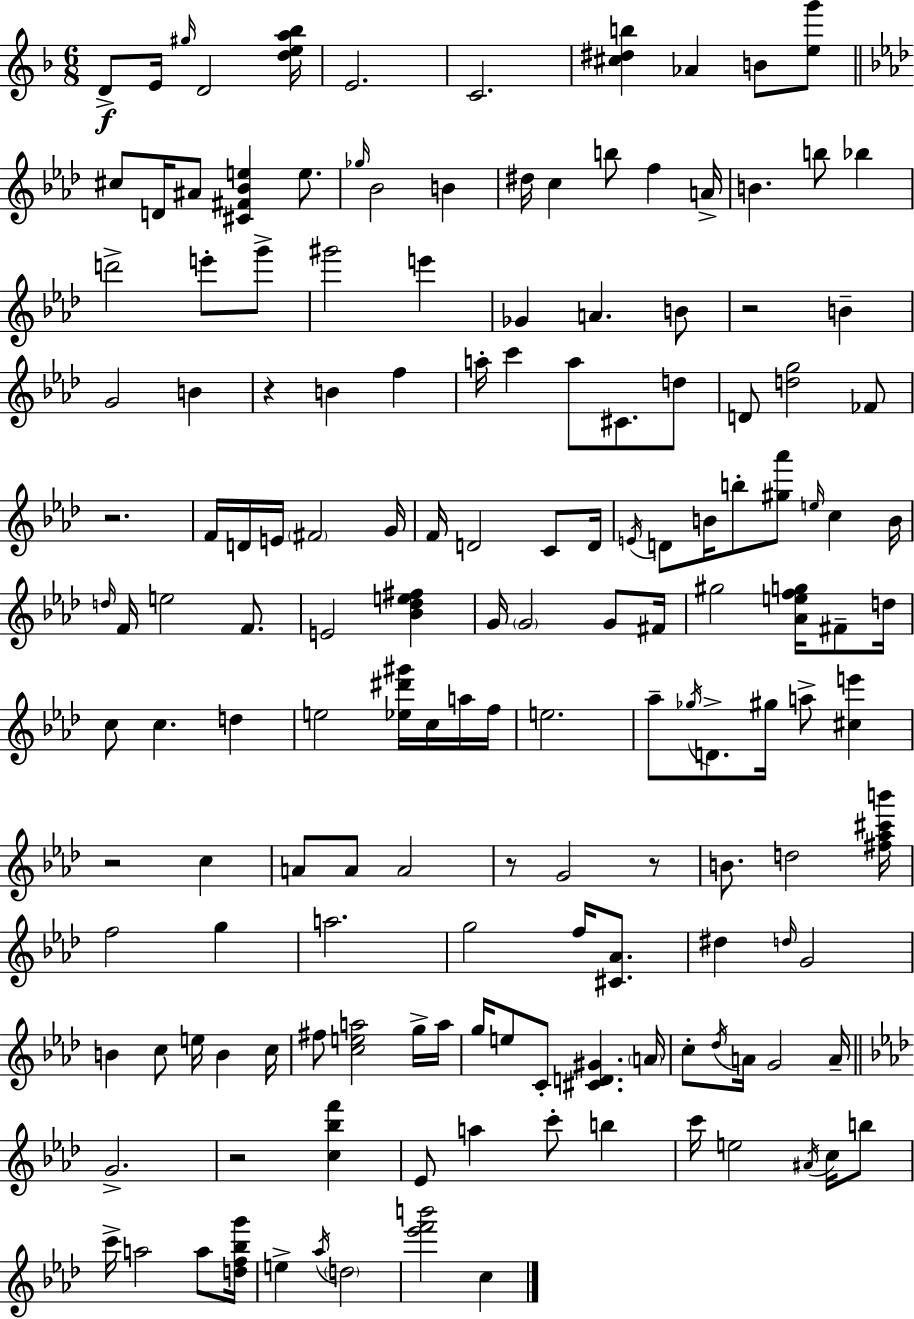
{
  \clef treble
  \numericTimeSignature
  \time 6/8
  \key f \major
  d'8->\f e'16 \grace { gis''16 } d'2 <d'' e'' a'' bes''>16 | e'2. | c'2. | <cis'' dis'' b''>4 aes'4 b'8 <e'' g'''>8 | \break \bar "||" \break \key aes \major cis''8 d'16 ais'8 <cis' fis' bes' e''>4 e''8. | \grace { ges''16 } bes'2 b'4 | dis''16 c''4 b''8 f''4 a'16-> | b'4. b''8 bes''4 | \break d'''2-> e'''8-. g'''8-> | gis'''2 e'''4 | ges'4 a'4. b'8 | r2 b'4-- | \break g'2 b'4 | r4 b'4 f''4 | a''16-. c'''4 a''8 cis'8. d''8 | d'8 <d'' g''>2 fes'8 | \break r2. | f'16 d'16 e'16 \parenthesize fis'2 g'16 | f'16 d'2 c'8 d'16 | \acciaccatura { e'16 } d'8 b'16 b''8-. <gis'' aes'''>8 \grace { e''16 } c''4 b'16 | \break \grace { d''16 } f'16 e''2 f'8. | e'2 <bes' des'' e'' fis''>4 | g'16 \parenthesize g'2 g'8 fis'16 | gis''2 <aes' e'' f'' g''>16 fis'8-- d''16 | \break c''8 c''4. d''4 | e''2 <ees'' dis''' gis'''>16 c''16 a''16 f''16 | e''2. | aes''8-- \acciaccatura { ges''16 } d'8.-> gis''16 a''8-> <cis'' e'''>4 | \break r2 c''4 | a'8 a'8 a'2 | r8 g'2 r8 | b'8. d''2 <fis'' aes'' cis''' b'''>16 | \break f''2 g''4 | a''2. | g''2 f''16 <cis' aes'>8. | dis''4 \grace { d''16 } g'2 | \break b'4 c''8 e''16 b'4 c''16 | fis''8 <c'' e'' a''>2 g''16-> a''16 | g''16 e''8 c'8-. <cis' d' gis'>4. \parenthesize a'16 | c''8-. \acciaccatura { des''16 } a'16 g'2 a'16-- | \break \bar "||" \break \key aes \major g'2.-> | r2 <c'' bes'' f'''>4 | ees'8 a''4 c'''8-. b''4 | c'''16 e''2 \acciaccatura { ais'16 } c''16 b''8 | \break c'''16-> a''2 a''8 <d'' f'' bes'' g'''>16 | e''4-> \acciaccatura { aes''16 } \parenthesize d''2 | <ees''' f''' b'''>2 c''4 | \bar "|."
}